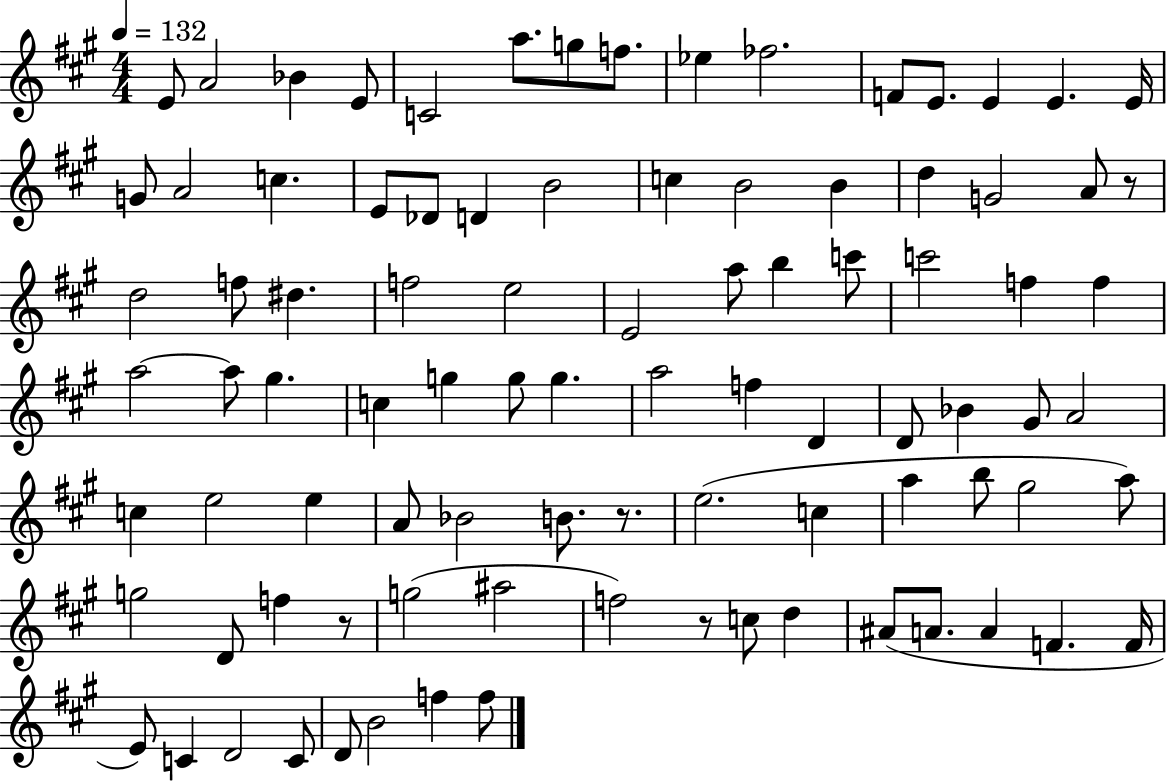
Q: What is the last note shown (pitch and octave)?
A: F5